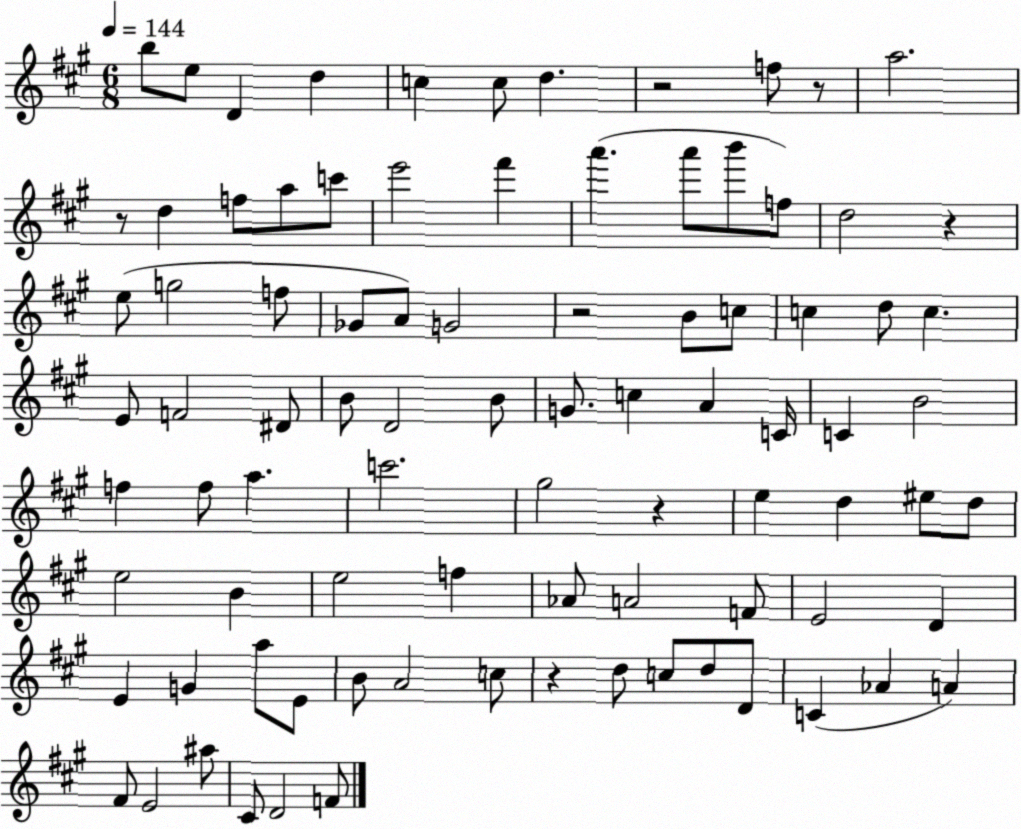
X:1
T:
M:6/8
L:1/8
Q:1/4=144
K:A
b e D2 d2 | =c2 =c d3 | z4 =f z | a6 |
z d2 =f a =c' | e'4 f'2 | (a'3 a' b' =f) | d4 z2 |
(e =g4 =f | _G A) =G4 | z4 B =c | =c2 d =c3 |
E =F4 ^D | B D4 B | =G3/2 =c2 A2 =C/2 | =C2 B4 |
=f2 =f a3 | =c'6 | g4 z2 | e2 d2 ^e d |
e4 B2 | e4 =f2 | _A =A4 =F | E4 D2 |
E2 =G2 a E | B A4 =c | z2 d =c d D | (=C2 _A2 =A2) |
F E4 ^a | C D4 =F |]